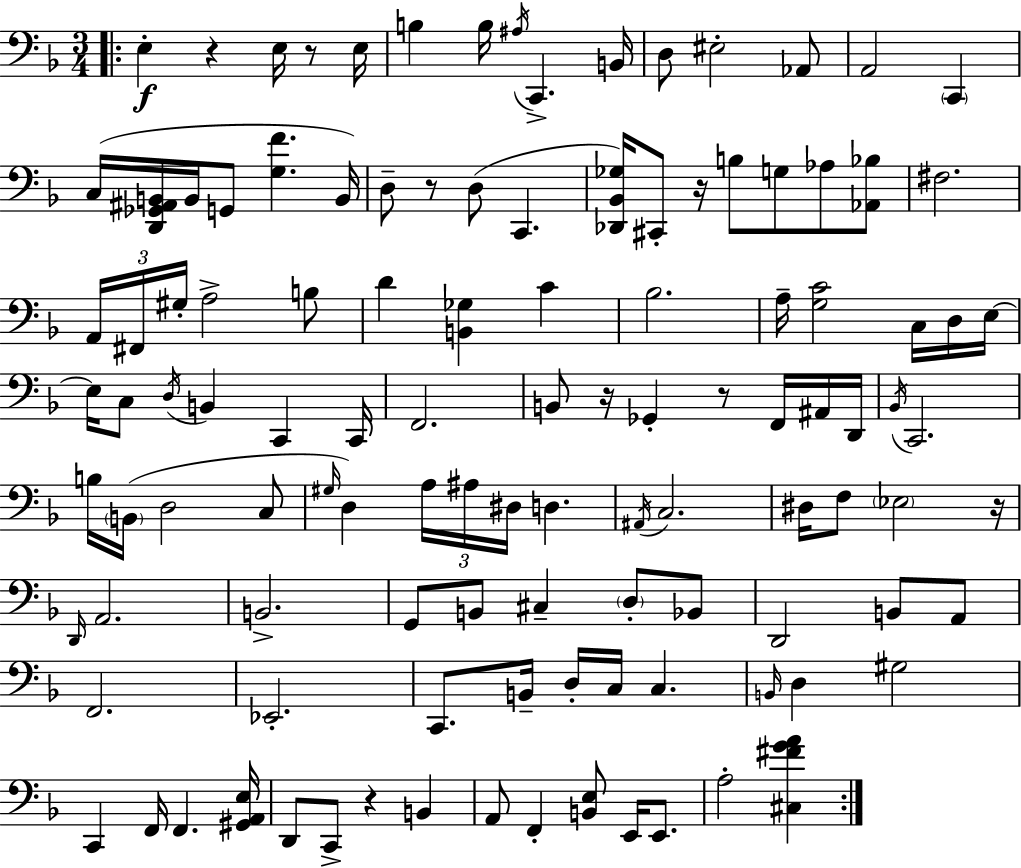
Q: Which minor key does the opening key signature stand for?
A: D minor